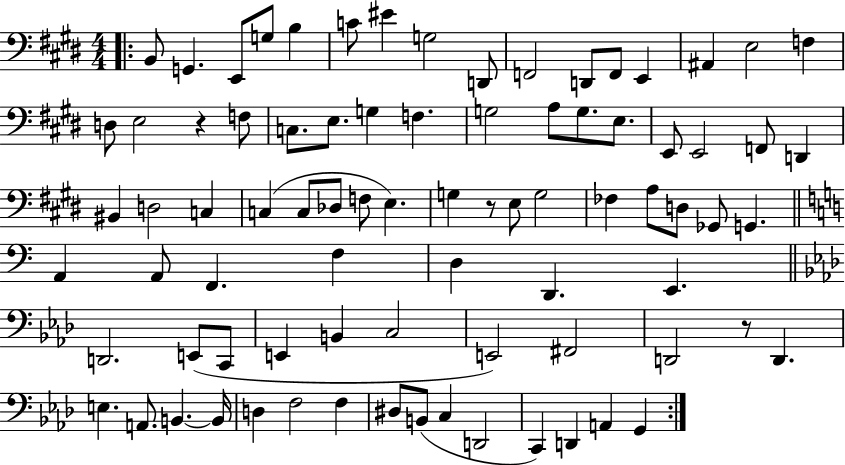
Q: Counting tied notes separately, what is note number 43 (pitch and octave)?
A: Fb3